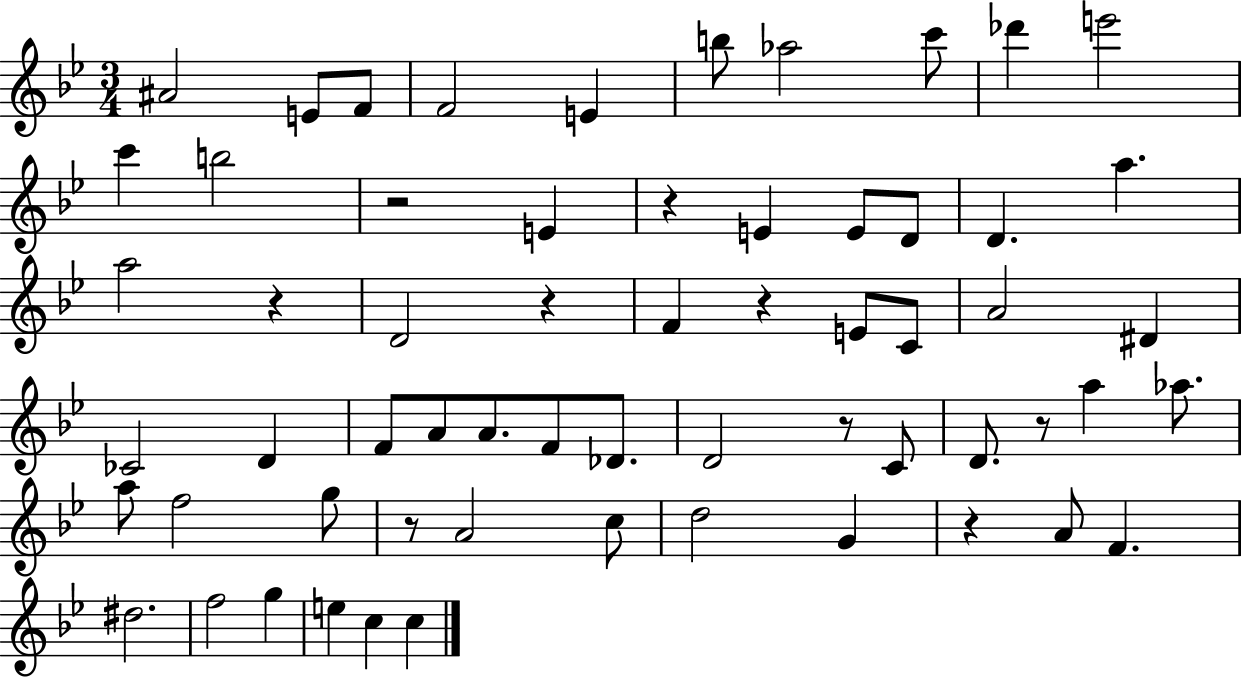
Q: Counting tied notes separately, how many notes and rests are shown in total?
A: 61